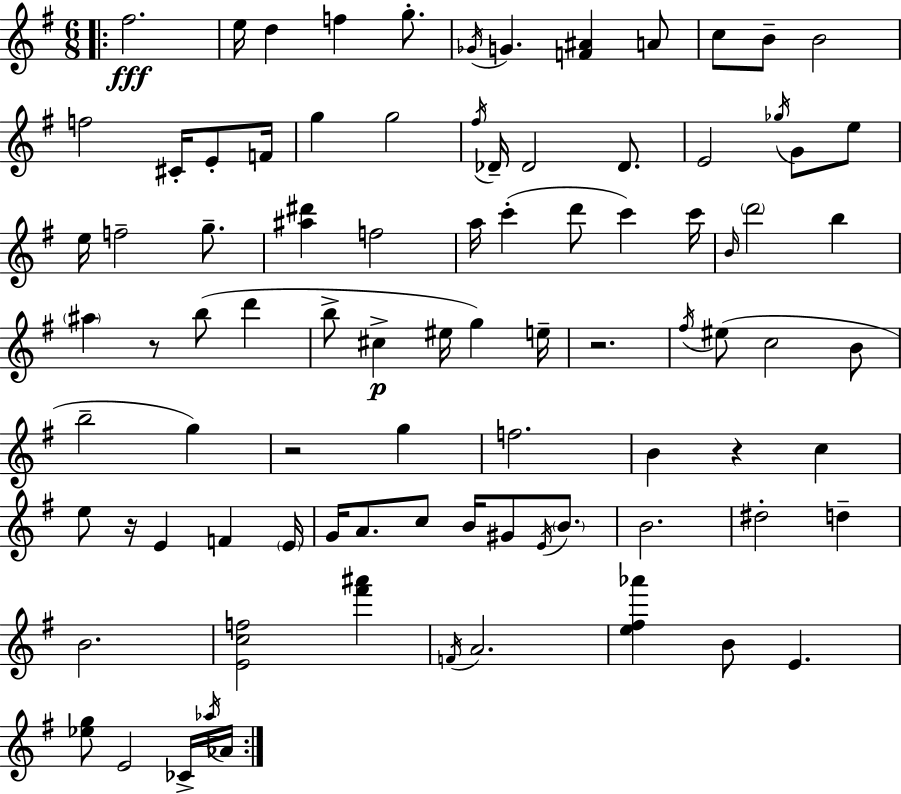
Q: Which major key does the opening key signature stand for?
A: G major